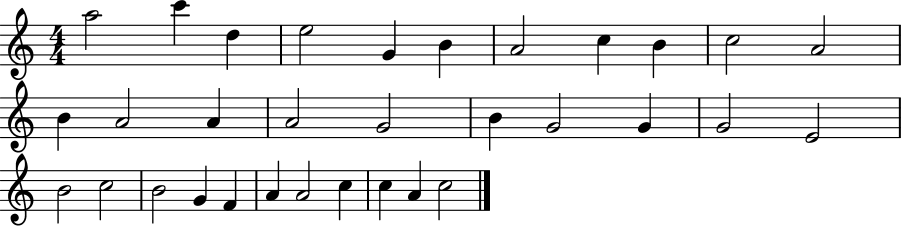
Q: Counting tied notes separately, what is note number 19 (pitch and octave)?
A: G4